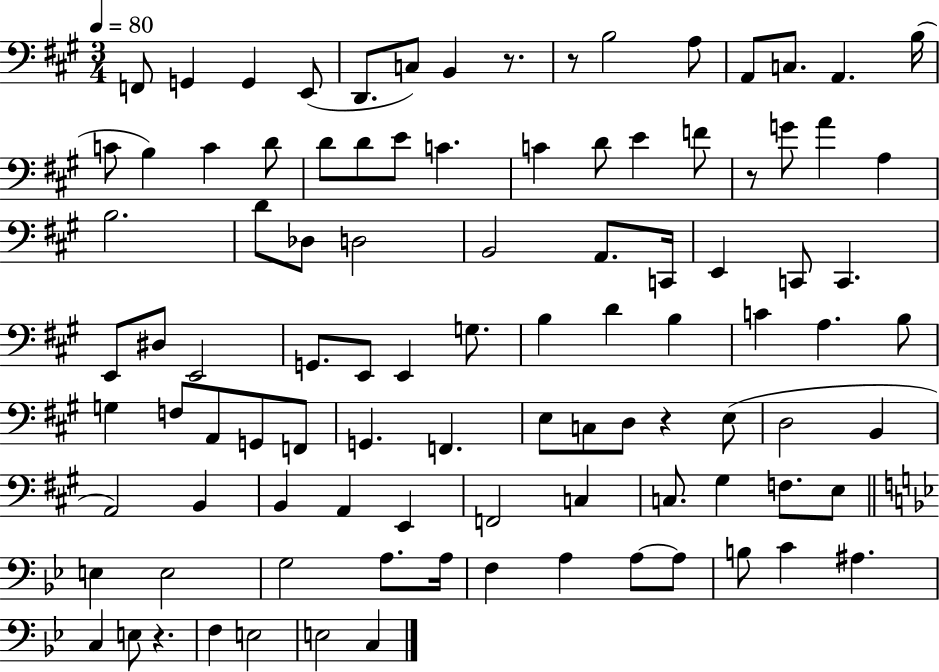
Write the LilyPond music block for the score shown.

{
  \clef bass
  \numericTimeSignature
  \time 3/4
  \key a \major
  \tempo 4 = 80
  f,8 g,4 g,4 e,8( | d,8. c8) b,4 r8. | r8 b2 a8 | a,8 c8. a,4. b16( | \break c'8 b4) c'4 d'8 | d'8 d'8 e'8 c'4. | c'4 d'8 e'4 f'8 | r8 g'8 a'4 a4 | \break b2. | d'8 des8 d2 | b,2 a,8. c,16 | e,4 c,8 c,4. | \break e,8 dis8 e,2 | g,8. e,8 e,4 g8. | b4 d'4 b4 | c'4 a4. b8 | \break g4 f8 a,8 g,8 f,8 | g,4. f,4. | e8 c8 d8 r4 e8( | d2 b,4 | \break a,2) b,4 | b,4 a,4 e,4 | f,2 c4 | c8. gis4 f8. e8 | \break \bar "||" \break \key g \minor e4 e2 | g2 a8. a16 | f4 a4 a8~ a8 | b8 c'4 ais4. | \break c4 e8 r4. | f4 e2 | e2 c4 | \bar "|."
}